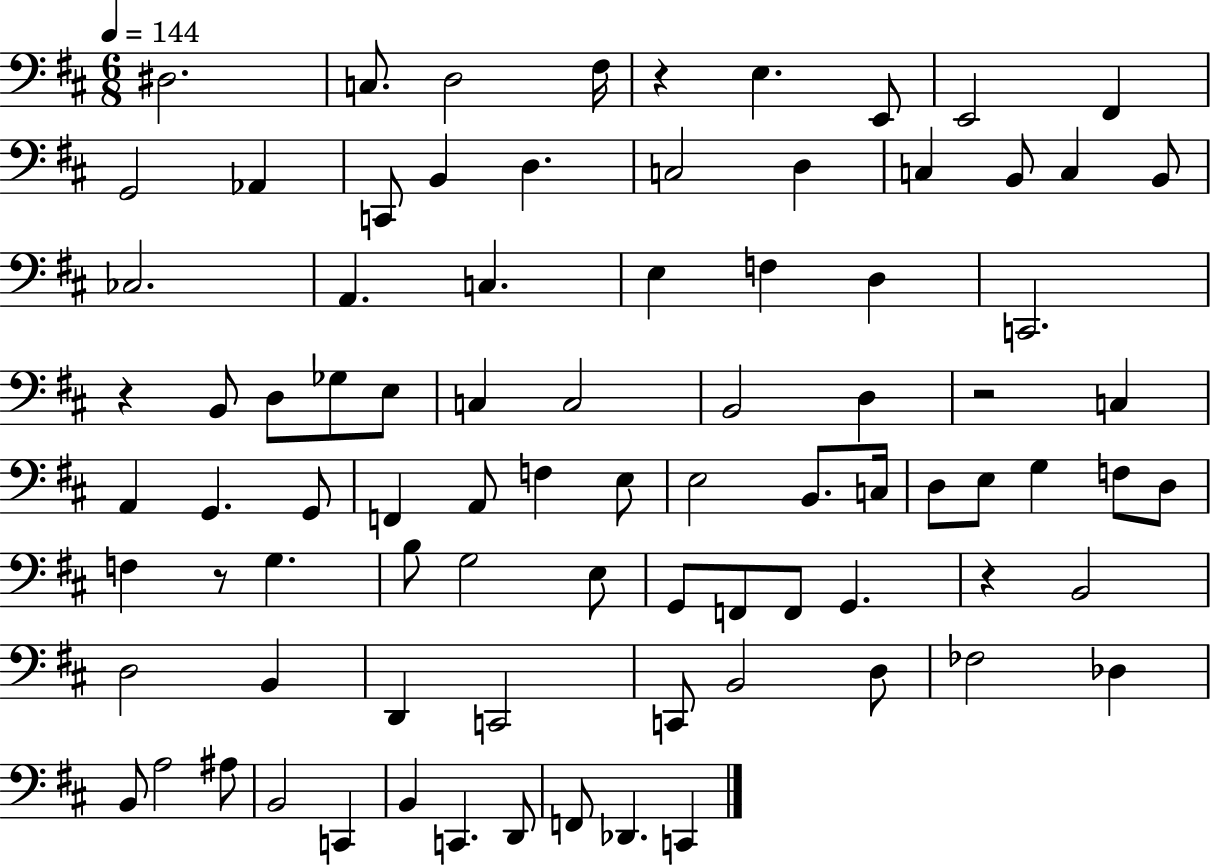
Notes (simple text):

D#3/h. C3/e. D3/h F#3/s R/q E3/q. E2/e E2/h F#2/q G2/h Ab2/q C2/e B2/q D3/q. C3/h D3/q C3/q B2/e C3/q B2/e Cb3/h. A2/q. C3/q. E3/q F3/q D3/q C2/h. R/q B2/e D3/e Gb3/e E3/e C3/q C3/h B2/h D3/q R/h C3/q A2/q G2/q. G2/e F2/q A2/e F3/q E3/e E3/h B2/e. C3/s D3/e E3/e G3/q F3/e D3/e F3/q R/e G3/q. B3/e G3/h E3/e G2/e F2/e F2/e G2/q. R/q B2/h D3/h B2/q D2/q C2/h C2/e B2/h D3/e Fb3/h Db3/q B2/e A3/h A#3/e B2/h C2/q B2/q C2/q. D2/e F2/e Db2/q. C2/q